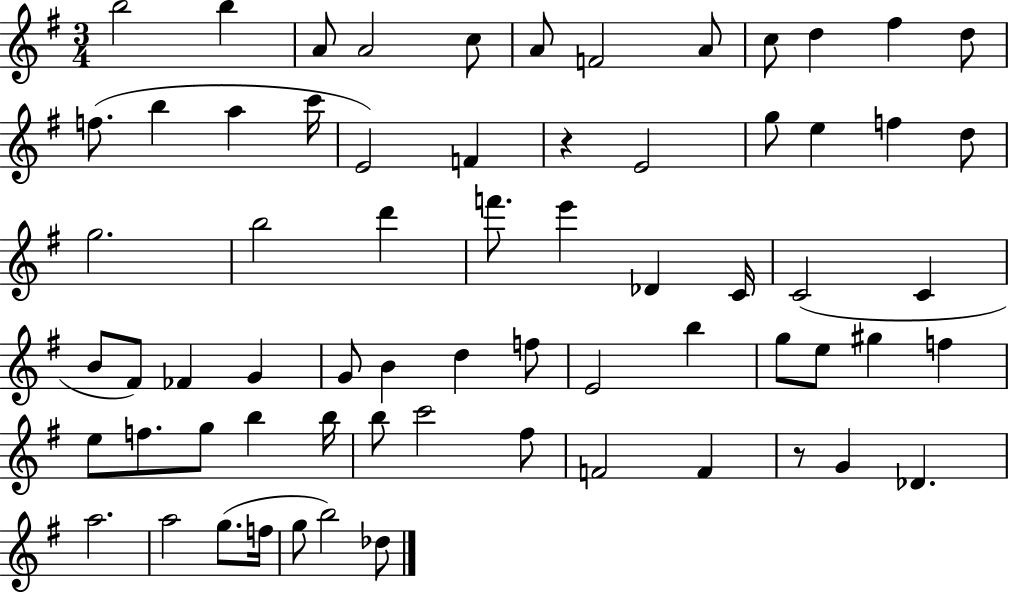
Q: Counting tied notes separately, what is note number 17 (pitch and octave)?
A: E4